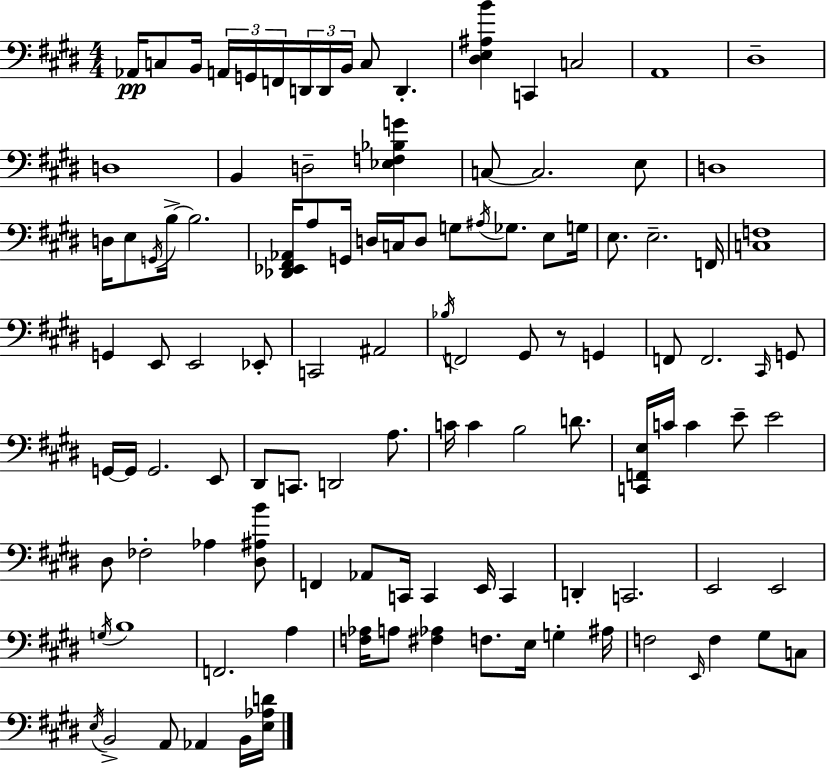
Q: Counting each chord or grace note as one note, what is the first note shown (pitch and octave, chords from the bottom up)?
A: Ab2